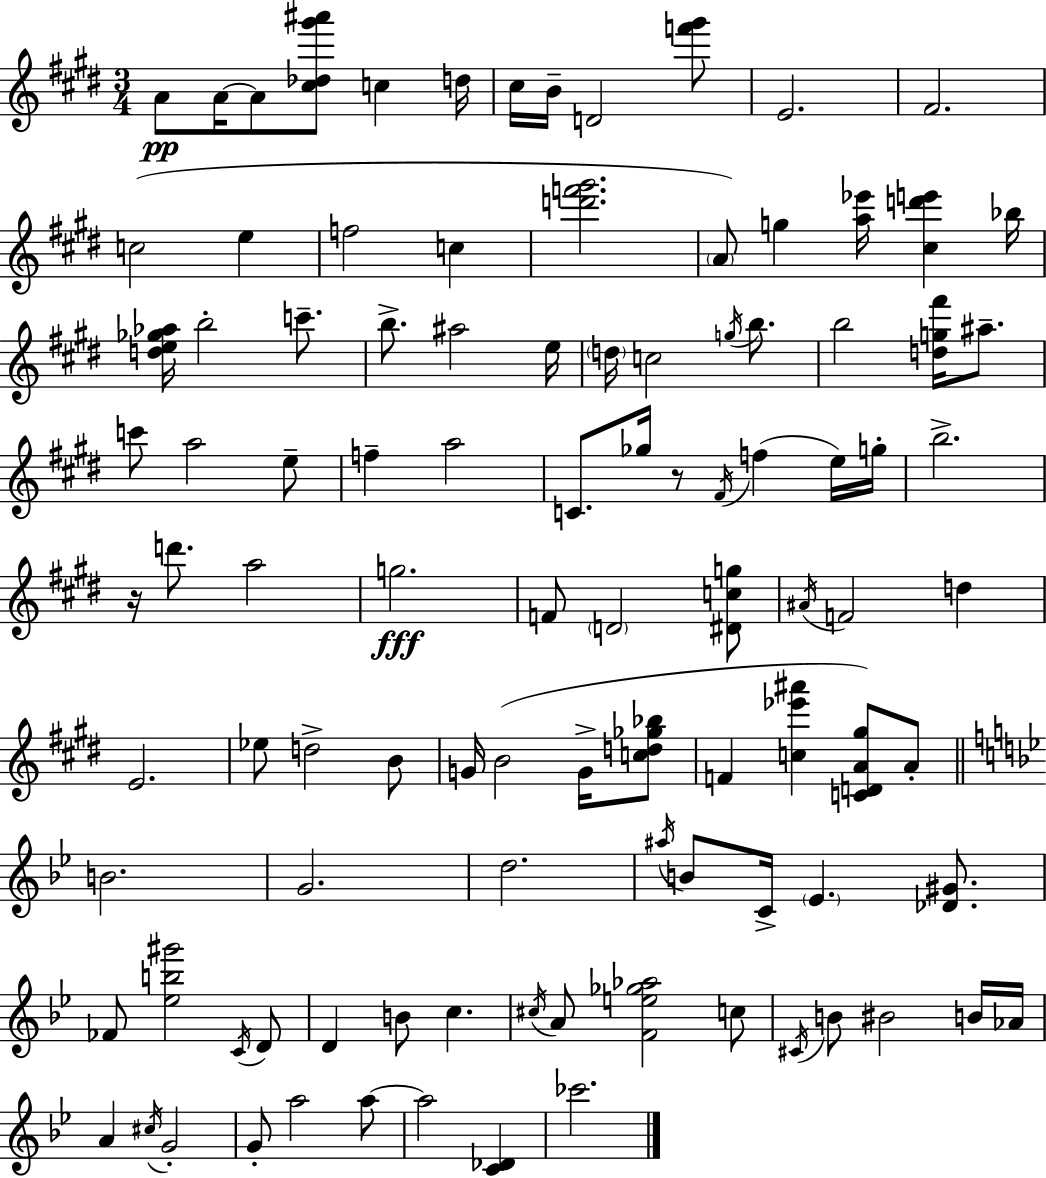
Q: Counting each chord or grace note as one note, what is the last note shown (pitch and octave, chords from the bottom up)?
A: Cb6